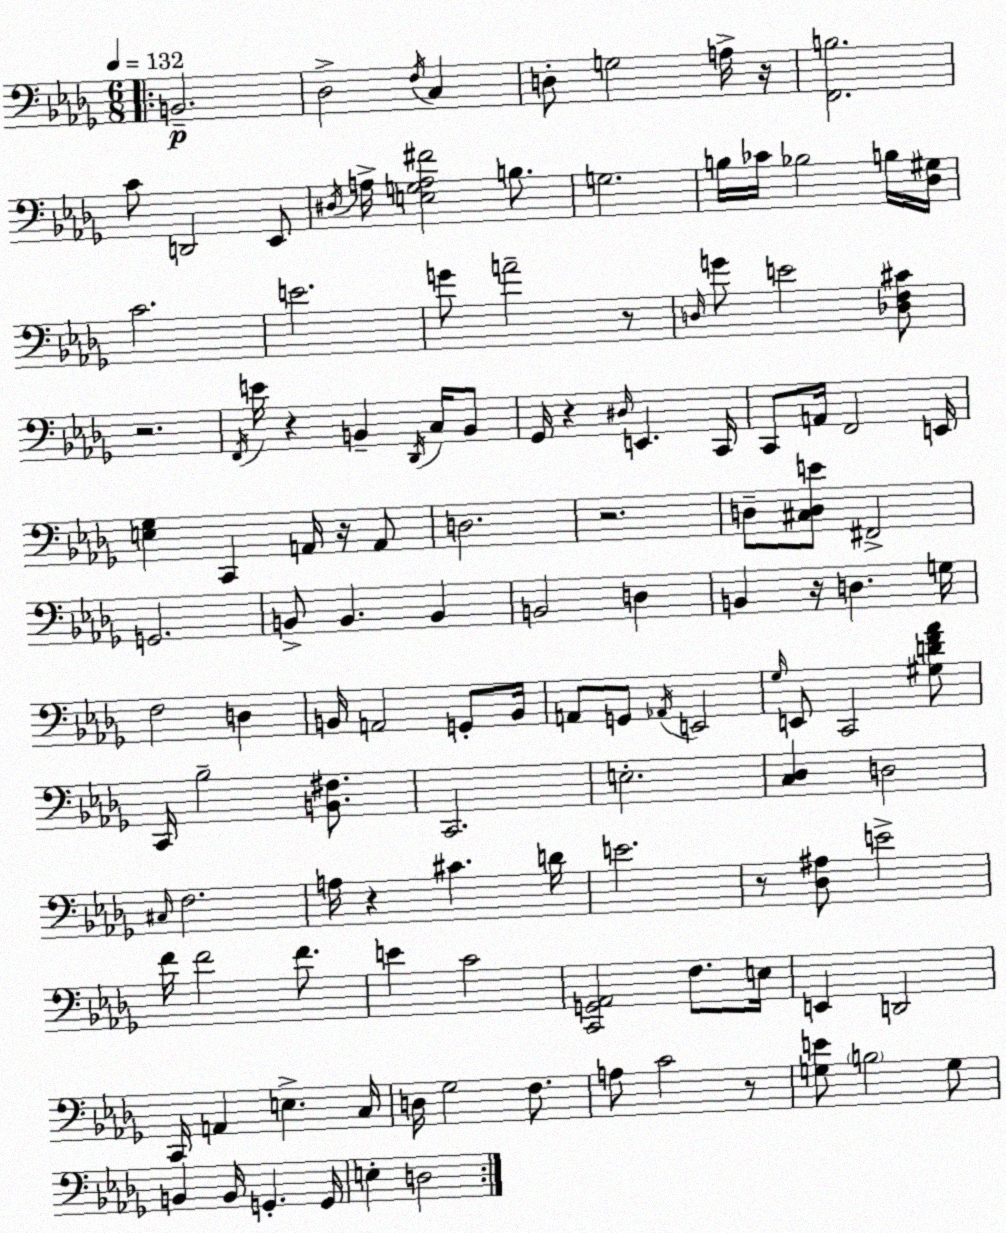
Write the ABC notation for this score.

X:1
T:
M:6/8
L:1/8
Q:1/4=132
K:Bbm clef=bass
|: !p!!tenuto!=B,,6 | !accent!D,4 {/F,/2} C,2 | .=D, =G,4 !accent!=A,/2 z/2 | [F,,=B,]6 |
C =D,,4 E,, | {/^D,/2} !accent!=A,/2 [=E,=G,=A,^F]4 =B,3/2 | =G,6 | =B,/2 _C/2 _B,4 =B,/2 [D,^G,]/2 |
C6 | =E6 | =G !tenuto!=A4 z | {=D,/2} =G =E4 [_D,F,^C] |
z6 | {/F,,/2} =E/2 z2 !tenuto!=B,,2 {/D,,/2} C,/2 =B,, | G,,/2 z2 {^D,/2} =E,,3 C,,/2 | C,, =A,,/2 F,,4 =E,,/2 |
[=E,G,]2 C,,2 =A,,/2 z/2 =A,, | =D,6 | z6 | !tenuto!=D, [^C,=D,=E] !accent!^F,,4 |
=G,,6 | !accent!=B,, =B,,3 =B,,2 | =B,,4 =D,2 | =B,,2 z/2 =D,3 =G,/2 |
F,4 =D,2 | =B,,/2 =A,,4 .=G,, =B,,/2 | =A,, =G,, {/_A,,/2} =E,,4 | {G,/2} =E,, C,,4 [^G,=DFA] |
C,,/2 !tenuto!B,4 [=B,,^F,]3/2 | C,,6 | .=E,6 | [C,D,]2 =D,4 |
{^C,/2} F,6 | =A,/2 z2 ^C3 =D/2 | =E6 | z [D,^A,] !accent!=E4 |
F/2 F4 F3/2 | =E2 C4 | [C,,=G,,A,,]4 F,3/2 =E,/2 | =E,,2 =D,,4 |
C,,/2 =A,,2 !accent!=E,3 C,/2 | =D,/2 G,4 F,3/2 | =A, C4 z | [=G,=E] =B,4 =G, |
=B,,2 =B,,/2 .=G,,3 =G,,/2 | .=E,2 =D,4 :|